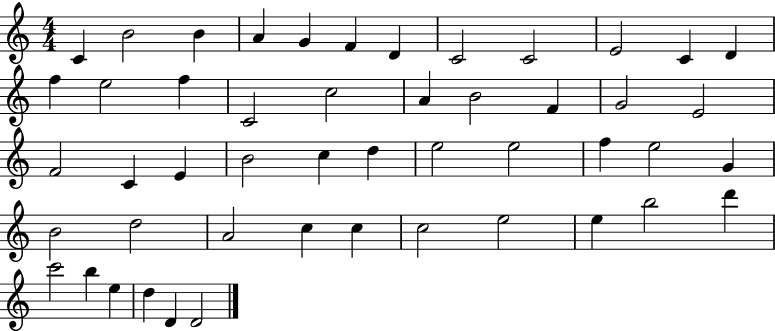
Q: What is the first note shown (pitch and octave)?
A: C4